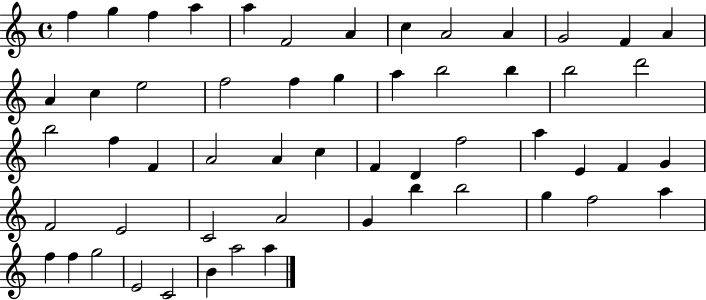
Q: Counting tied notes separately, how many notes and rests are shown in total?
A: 55